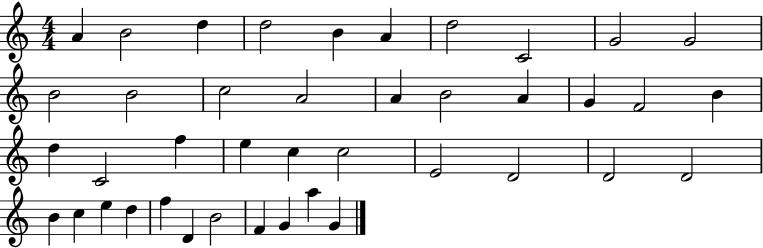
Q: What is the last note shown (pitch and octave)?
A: G4